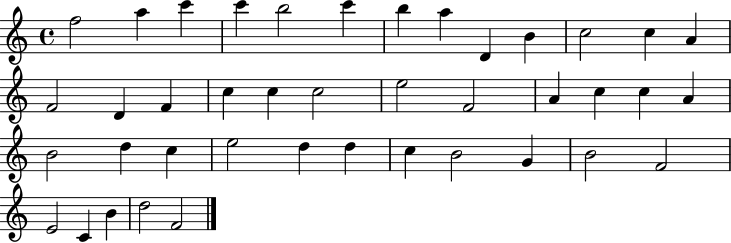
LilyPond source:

{
  \clef treble
  \time 4/4
  \defaultTimeSignature
  \key c \major
  f''2 a''4 c'''4 | c'''4 b''2 c'''4 | b''4 a''4 d'4 b'4 | c''2 c''4 a'4 | \break f'2 d'4 f'4 | c''4 c''4 c''2 | e''2 f'2 | a'4 c''4 c''4 a'4 | \break b'2 d''4 c''4 | e''2 d''4 d''4 | c''4 b'2 g'4 | b'2 f'2 | \break e'2 c'4 b'4 | d''2 f'2 | \bar "|."
}